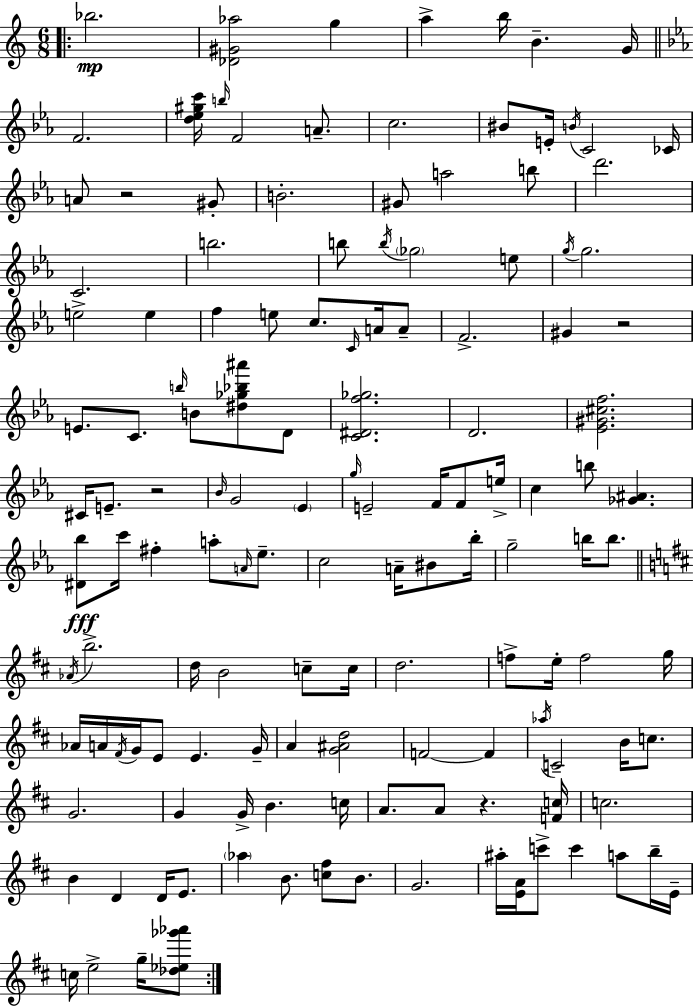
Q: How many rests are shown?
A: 4